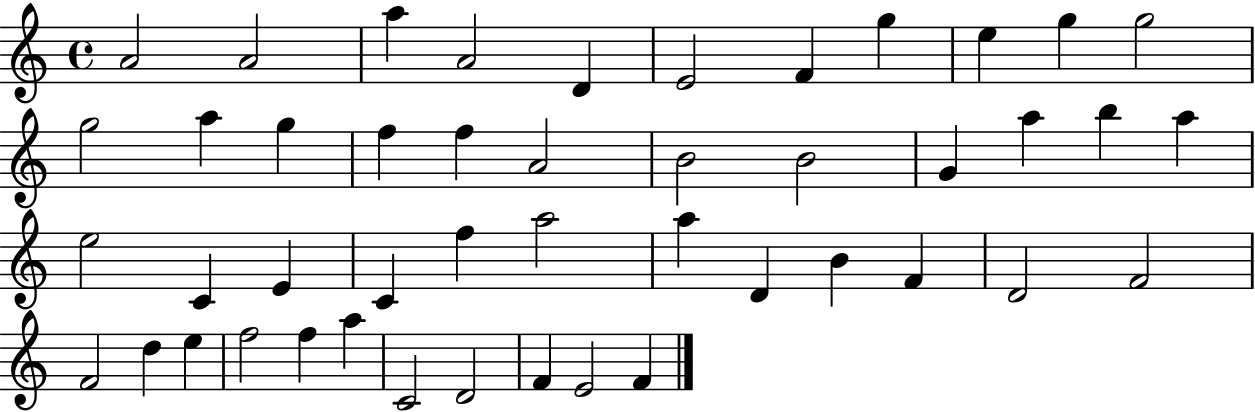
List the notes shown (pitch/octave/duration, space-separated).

A4/h A4/h A5/q A4/h D4/q E4/h F4/q G5/q E5/q G5/q G5/h G5/h A5/q G5/q F5/q F5/q A4/h B4/h B4/h G4/q A5/q B5/q A5/q E5/h C4/q E4/q C4/q F5/q A5/h A5/q D4/q B4/q F4/q D4/h F4/h F4/h D5/q E5/q F5/h F5/q A5/q C4/h D4/h F4/q E4/h F4/q